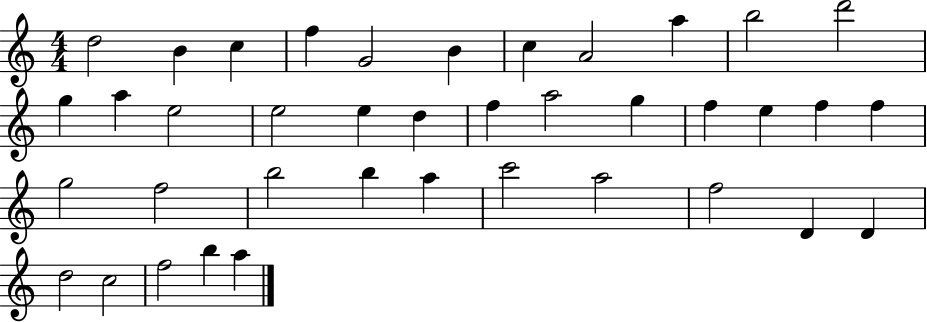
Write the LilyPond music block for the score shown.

{
  \clef treble
  \numericTimeSignature
  \time 4/4
  \key c \major
  d''2 b'4 c''4 | f''4 g'2 b'4 | c''4 a'2 a''4 | b''2 d'''2 | \break g''4 a''4 e''2 | e''2 e''4 d''4 | f''4 a''2 g''4 | f''4 e''4 f''4 f''4 | \break g''2 f''2 | b''2 b''4 a''4 | c'''2 a''2 | f''2 d'4 d'4 | \break d''2 c''2 | f''2 b''4 a''4 | \bar "|."
}